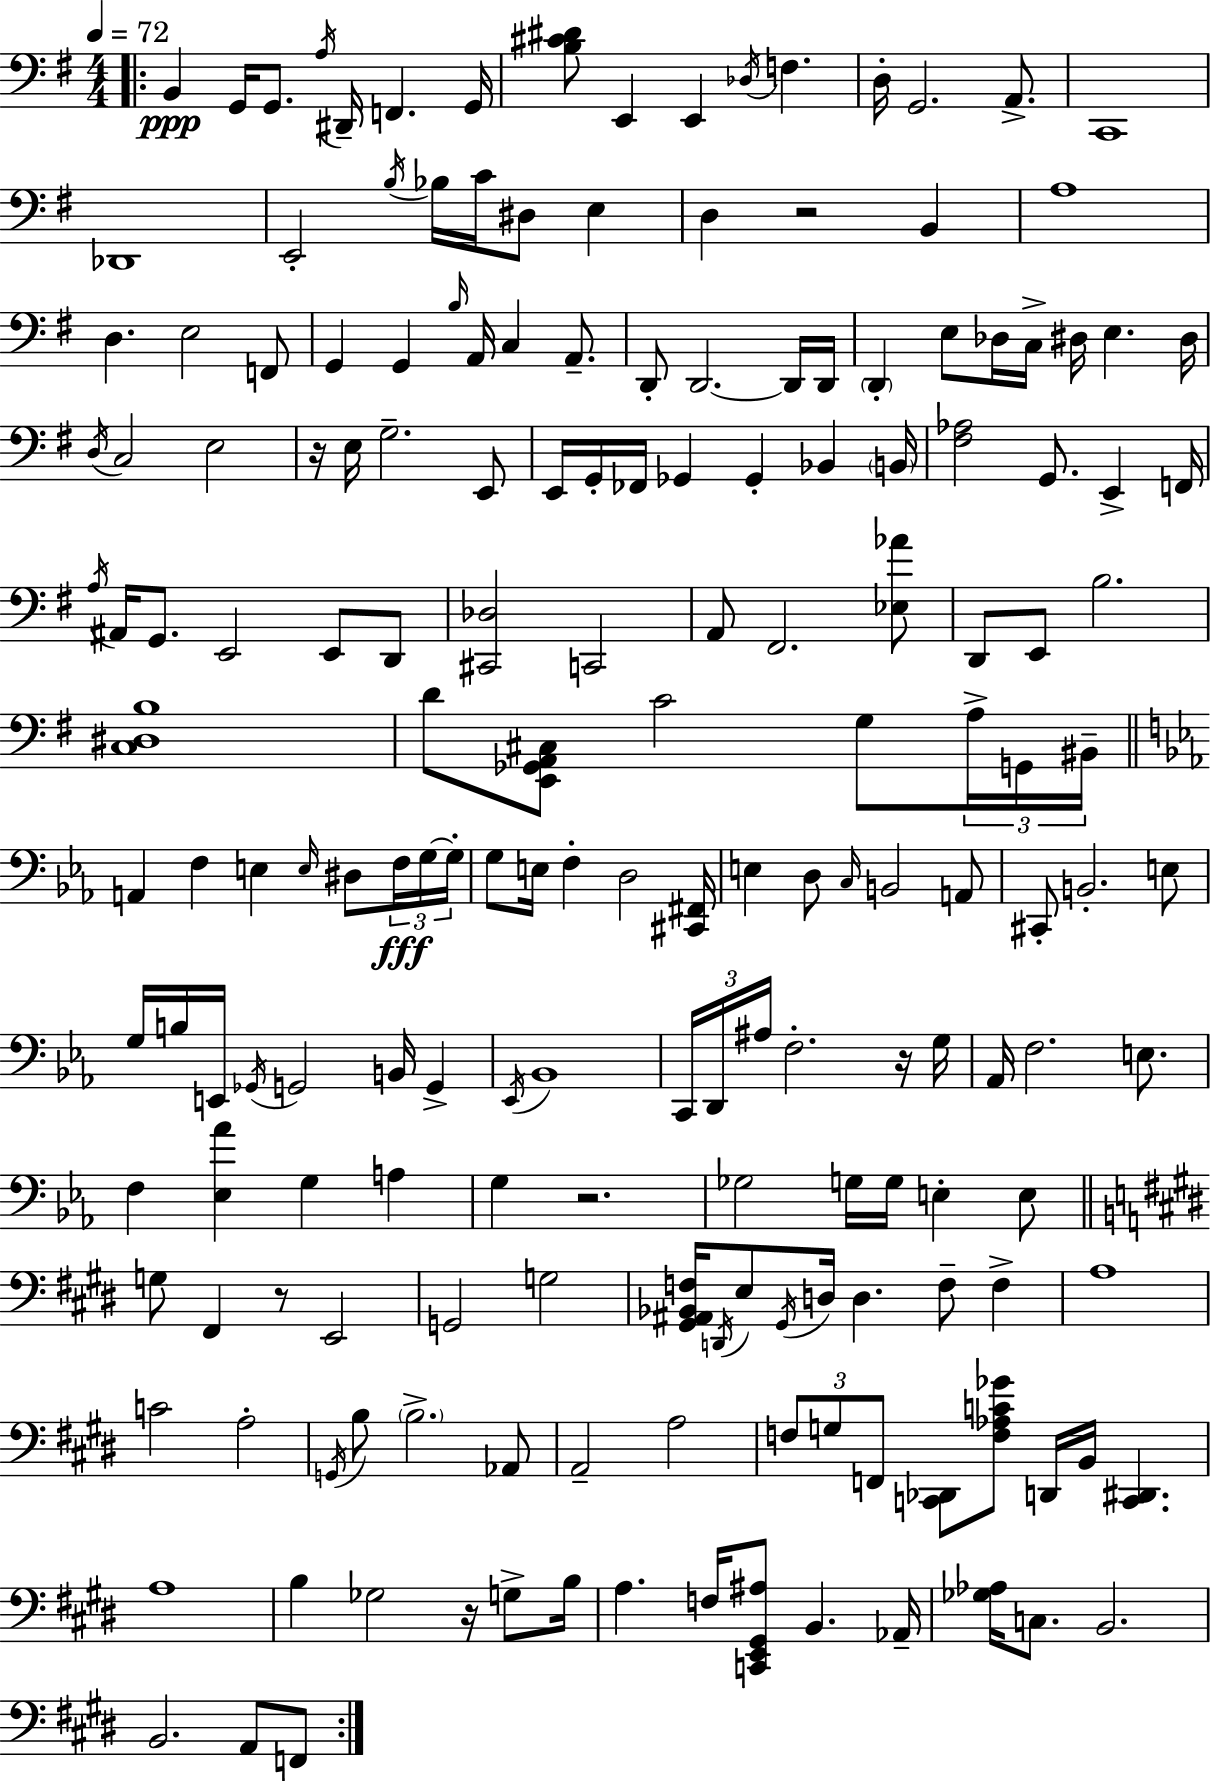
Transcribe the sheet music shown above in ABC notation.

X:1
T:
M:4/4
L:1/8
Q:1/4=72
K:Em clef=bass
|: !ppp!B,,2 G,,/2 G,,3/2 {/A,/2} !tenuto!^D,,/2 =F,,3 G,,/2 | [B,^C^D] E,,2 E,,2 {/_D,/2} =F,3 | .D,/2 G,,6 !accent!A,,3/2 | C,,8 |
_D,,8 | .E,,4 {/B,/2} _B,/2 C/2 ^D, E,2 | D,2 z4 B,,2 | A,8 |
D,3 E,4 =F,, | G,,2 G,,2 {B,/2} A,,/2 C,2 !tenuto!A,,3/2 | .D,, D,,6- D,,/2 D,,/2 | .D,,2 E, _D,/2 !accent!C,/2 ^D,/2 E,3 ^D,/2 |
{/D,/2} C,4 E,4 | z/2 E,/2 !tenuto!G,6 E,, | E,,/2 .G,,/2 _F,,/2 _G,,2 ._G,,2 _B,,2 =B,,/2 | [F,_A,]4 G,,3/2 !accent!E,,2 =F,,/2 |
{/A,/2} ^A,,/2 G,,3/2 E,,4 E,, D,, | [^C,,_D,]4 =C,,4 | A,, F,,6 [_E,_A] | D,, E,, B,6 |
[C,^D,B,]8 | D [E,,_G,,A,,^C,] =C4 =G, (3!accent!A,/2 =G,,/2 !tenuto!^B,,/2 ||
K:Eb clef=bass
=A,,2 F,2 =E,2 {=E,/2} ^D, (3!fff!F,/2 G,/2- .G,/2 | G, =E,/2 .F,2 D,4 [^C,,^F,,]/2 | =E,2 D, {C,/2} =B,,4 =A,, | .^C,, .=B,,6 =E, |
G,/2 =B,/2 =E,,/2 {/_G,,/2} =G,,4 =B,,/2 !accent!=G,,2 | {/E,,/2} B,,8 | (3C,,/2 D,,/2 ^A,/2 .F,6 z/2 G,/2 | A,,/2 F,6 =E,3/2 |
F,2 [E,A]2 G,2 =A,2 | G,2 z6 | _G,4 =G,/2 =G,/2 .=E,2 =E, ||
K:E clef=bass
=G, F,,2 z E,,4 | =G,,4 =G,4 | [G,,^A,,_B,,=F,]/2 {/=D,,/2} E, {/G,,/2} =D,/2 =D,3 !tenuto!=F, !accent!=F,2 | A,8 |
=C4 .A,4 | {/=G,,/2} B, !accent!B,6 _A,, | !tenuto!A,,4 A,4 | (3=F, =G, =F,, [=C,,_D,,] [=F,_A,=C_G] =D,,/2 B,,/2 [=C,,^D,,]3 |
A,8 | B,2 _G,4 z/2 !accent!=G, B,/2 | A,3 =F,/2 [=C,,E,,G,,^A,] B,,3 !tenuto!_A,,/2 | [_G,_A,]/2 =C,3/2 B,,6 |
B,,6 A,, =F,, :|